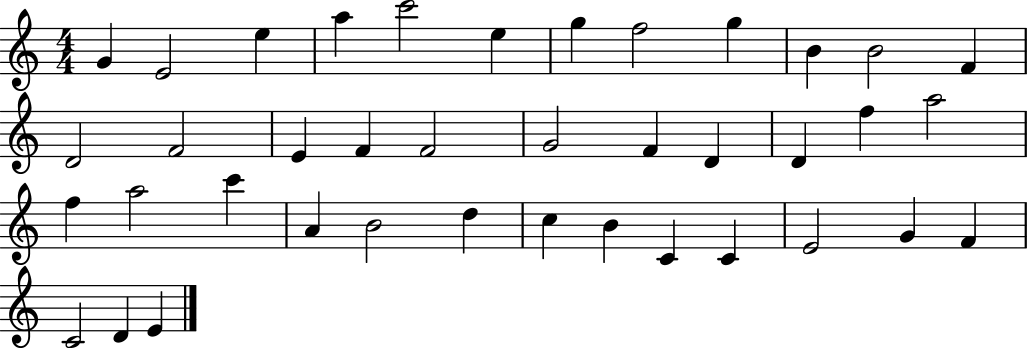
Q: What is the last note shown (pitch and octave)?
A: E4